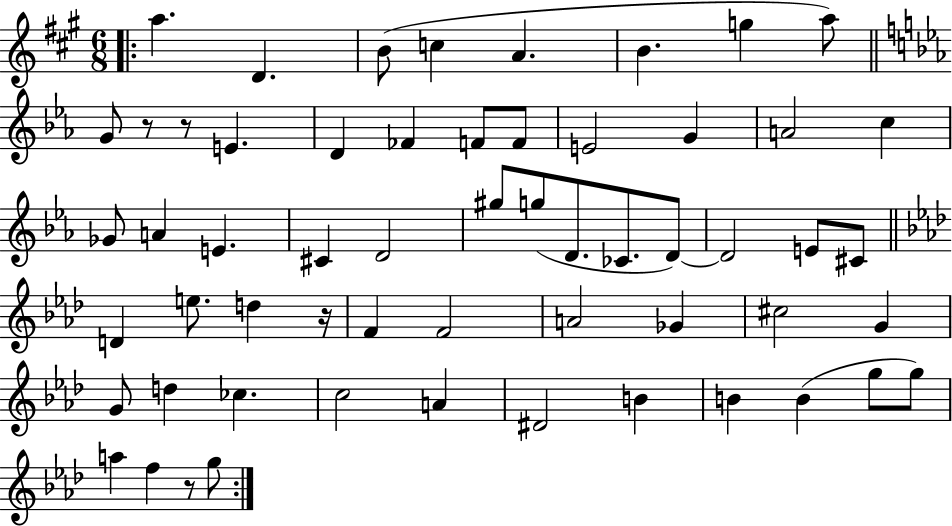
{
  \clef treble
  \numericTimeSignature
  \time 6/8
  \key a \major
  \repeat volta 2 { \bar ".|:" a''4. d'4. | b'8( c''4 a'4. | b'4. g''4 a''8) | \bar "||" \break \key ees \major g'8 r8 r8 e'4. | d'4 fes'4 f'8 f'8 | e'2 g'4 | a'2 c''4 | \break ges'8 a'4 e'4. | cis'4 d'2 | gis''8 g''8( d'8. ces'8. d'8~) | d'2 e'8 cis'8 | \break \bar "||" \break \key f \minor d'4 e''8. d''4 r16 | f'4 f'2 | a'2 ges'4 | cis''2 g'4 | \break g'8 d''4 ces''4. | c''2 a'4 | dis'2 b'4 | b'4 b'4( g''8 g''8) | \break a''4 f''4 r8 g''8 | }
}